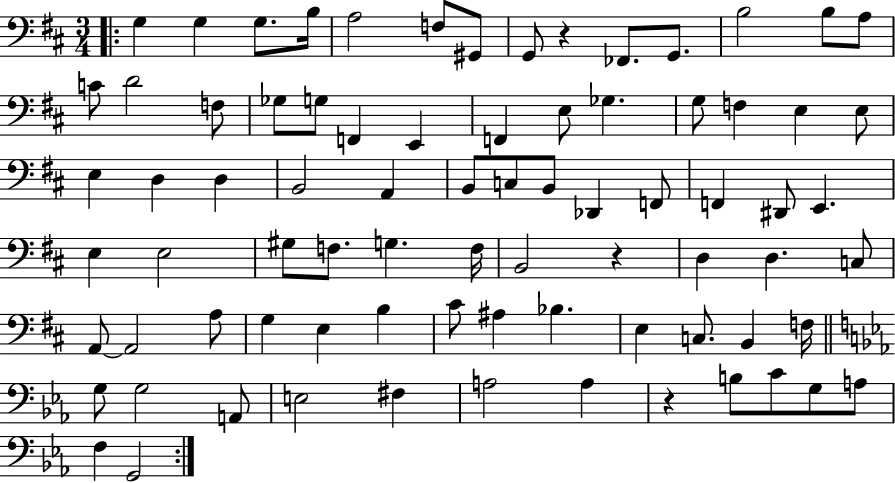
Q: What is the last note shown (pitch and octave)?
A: G2